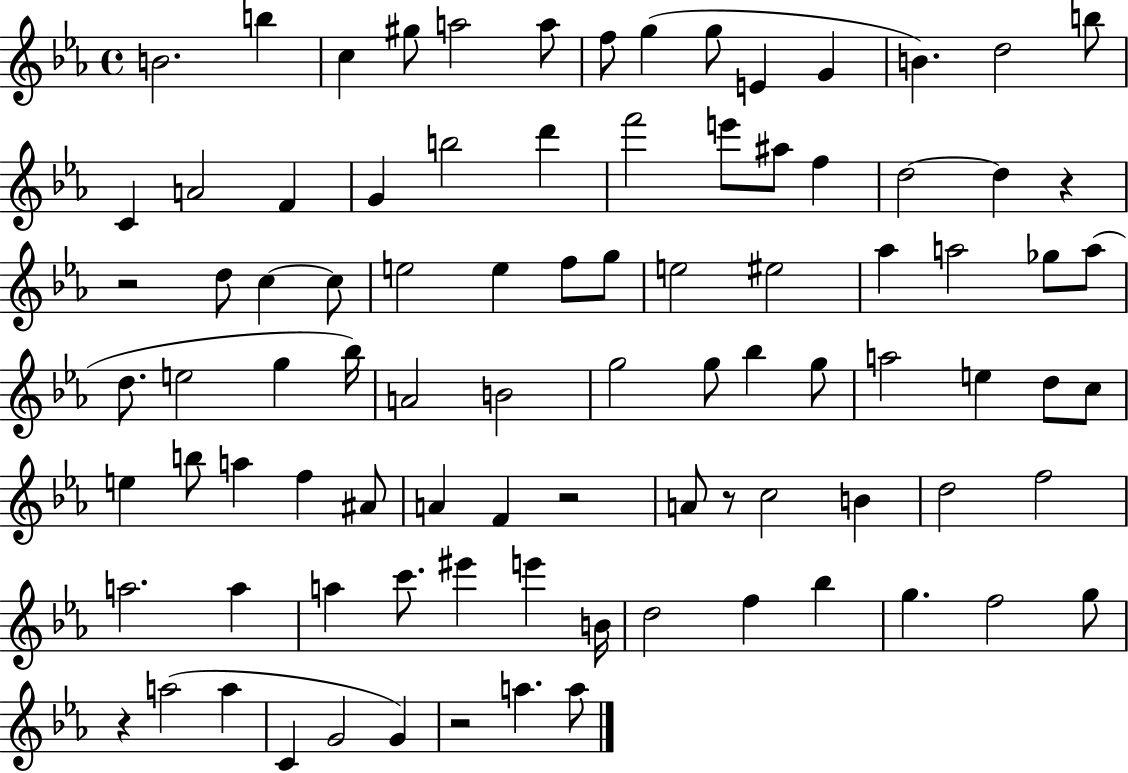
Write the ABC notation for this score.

X:1
T:
M:C
L:1/8
K:Eb
=B6 =b2 | c2 ^g =a4 =a | f (g2 g =E2 G2 | =B3) d4 =b |
C2 =A4 F2 | G2 =b4 d'2 | f'4 =e' ^a f2 | d4- d2 z2 |
z4 d c2- c | =e4 =e2 f g | =e4 ^e4 | a2 =a4 _g (=a |
d3/2 =e4 g2 b/2) | =A4 =B4 | g4 g b2 g | =a4 =e2 d c |
=e2 =b =a2 f2 ^A | =A2 F2 z4 | =A z c4 =B2 | d4 f4 |
=a6 =a2 | =a2 c'3/2 ^e'2 =e'2 =B/2 | d4 f2 b2 | g3 f4 g |
z2 (=a4 =a2 | C2 G4 G2) | z4 =a3 =a |]